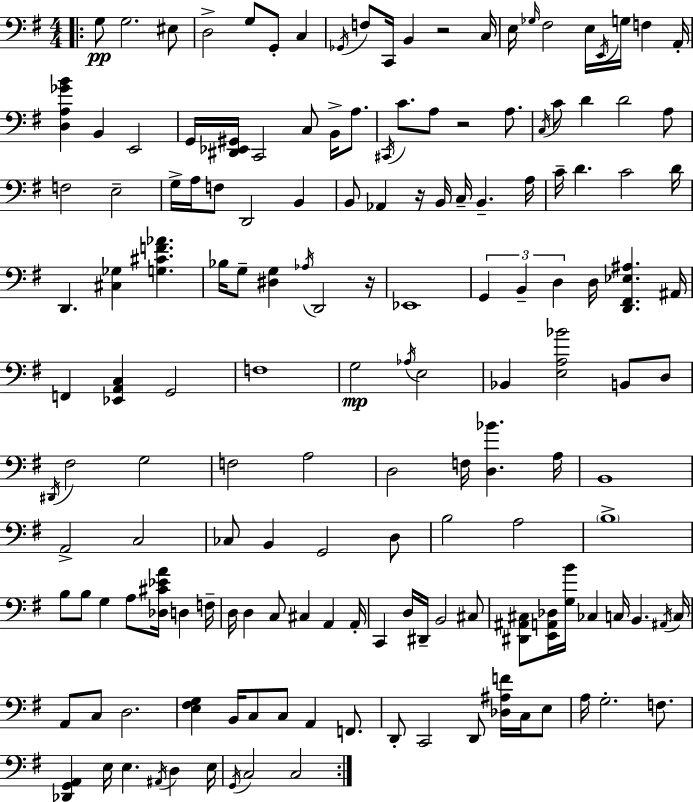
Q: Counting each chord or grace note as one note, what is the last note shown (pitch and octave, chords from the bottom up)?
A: C3